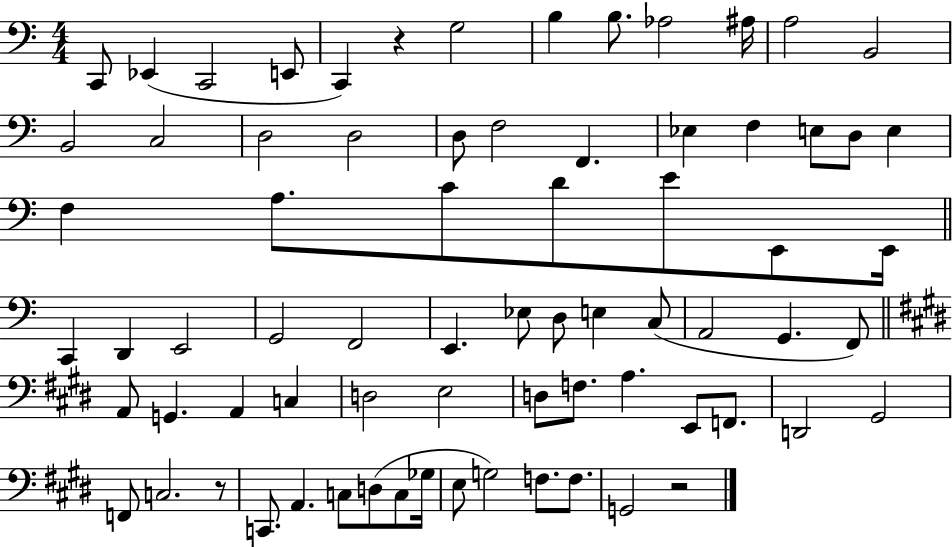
C2/e Eb2/q C2/h E2/e C2/q R/q G3/h B3/q B3/e. Ab3/h A#3/s A3/h B2/h B2/h C3/h D3/h D3/h D3/e F3/h F2/q. Eb3/q F3/q E3/e D3/e E3/q F3/q A3/e. C4/e D4/e E4/e E2/e E2/s C2/q D2/q E2/h G2/h F2/h E2/q. Eb3/e D3/e E3/q C3/e A2/h G2/q. F2/e A2/e G2/q. A2/q C3/q D3/h E3/h D3/e F3/e. A3/q. E2/e F2/e. D2/h G#2/h F2/e C3/h. R/e C2/e. A2/q. C3/e D3/e C3/e Gb3/s E3/e G3/h F3/e. F3/e. G2/h R/h